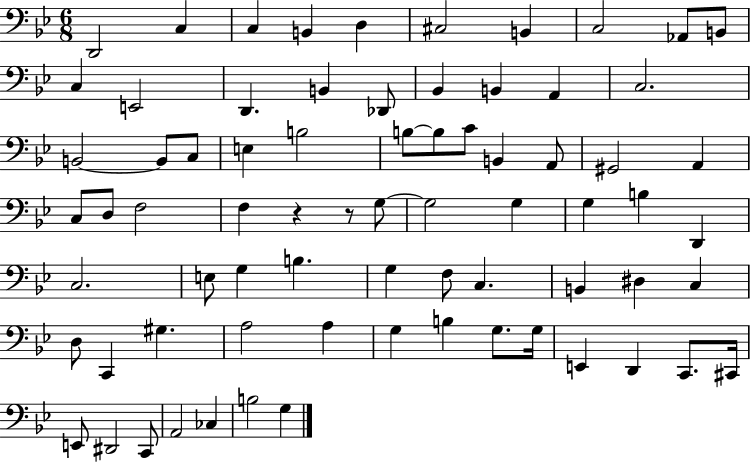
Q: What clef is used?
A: bass